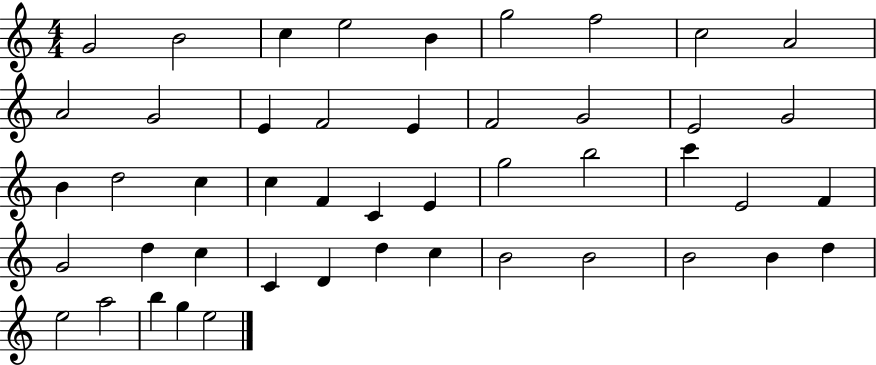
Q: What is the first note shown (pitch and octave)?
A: G4